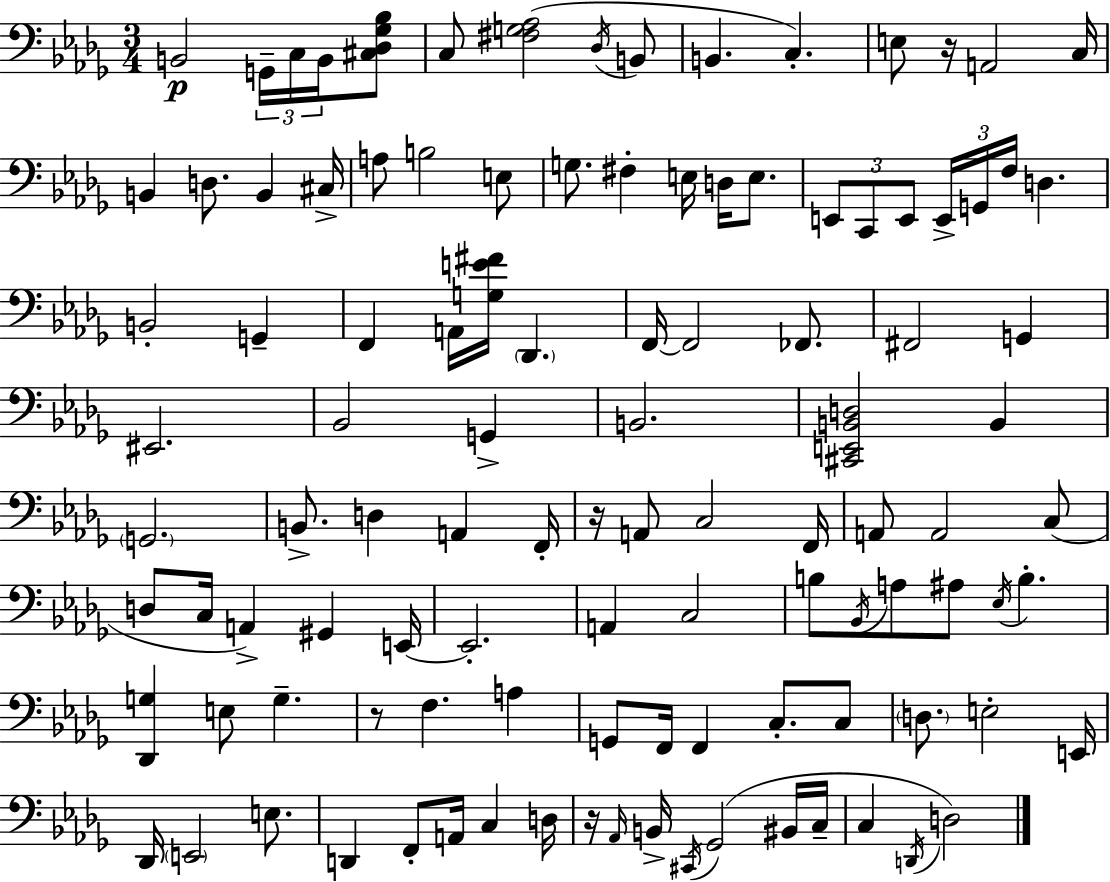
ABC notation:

X:1
T:
M:3/4
L:1/8
K:Bbm clef=bass
!p!=B,,4 (3!tenuto!=G,,/2 C,/2 =B,,/2 [^C,D,_G,_B,] | C, ([^F,=G,A,]4 {/D,/2} =B,, | =B,,3 .C,3) | =E, z/2 =A,,4 C,/2 |
=B,,2 =D,3/2 =B,,2 !accent!^C,/2 | =A, =B,4 =E, | =G,3/2 .^F,2 =E,/2 =D,/2 =E,3/2 | (3=E,, C,, =E,, (3!accent!=E,,/2 =G,,/2 F,/2 =D,3 |
.=B,,4 !tenuto!=G,,2 | F,,2 =A,,/2 [=G,=E^F]/2 D,,3 | F,,/2- F,,4 _F,,3/2 | ^F,,4 =G,,2 |
^E,,6 | B,,4 !accent!=G,,2 | =B,,6 | [^C,,=E,,=B,,=D,]4 =B,,2 |
=G,,6 | !accent!=B,,3/2 =D,2 =A,,2 .F,,/2 | z/2 =A,, C,4 F,,/2 | =A,, =A,,4 (C, |
=D, C,/2 !accent!=A,,2) ^G,,2 =E,,/2- | .=E,,6 | =A,,2 C,4 | =B, {/_B,,/2} =A, ^A, {/E,/2} .=B,3 |
[D,,=G,]2 =E, !tenuto!=G,3 | z F,3 =A,2 | =G,, F,,/2 F,,2 .C,3/2 C, | =D,3/2 .=E,4 =E,,/2 |
D,,/2 =E,,4 =E,3/2 | =D,,2 .F,, =A,,/2 C,2 =D,/2 | z/2 {A,,/2} !accent!=B,,/2 {/^C,,/2} (G,,4 ^B,,/2 !tenuto!=C,/2 | C,2 {/=D,,/2} =D,4) |]